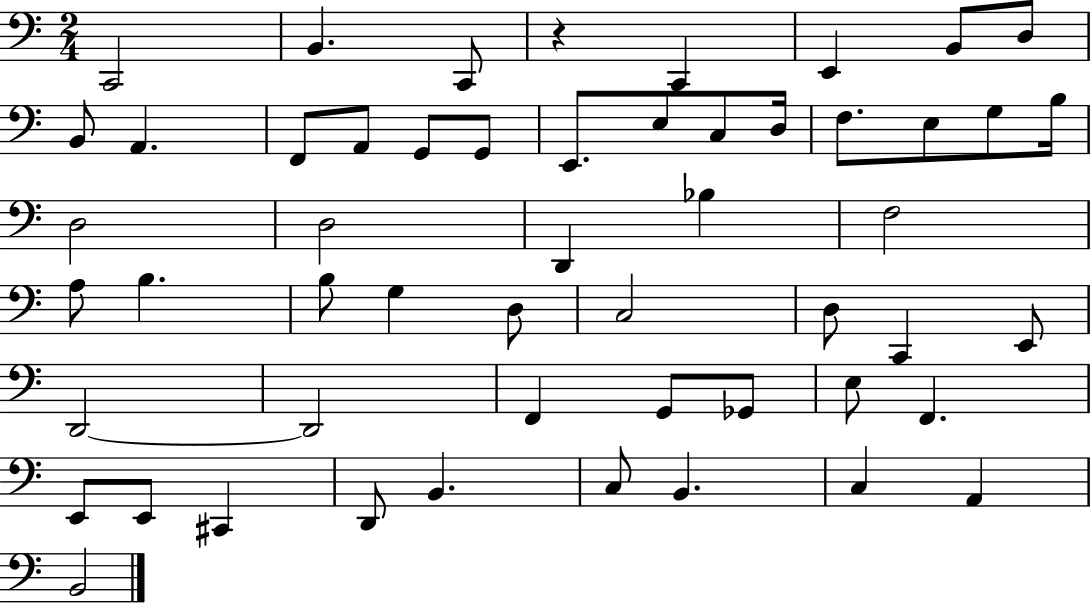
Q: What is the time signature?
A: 2/4